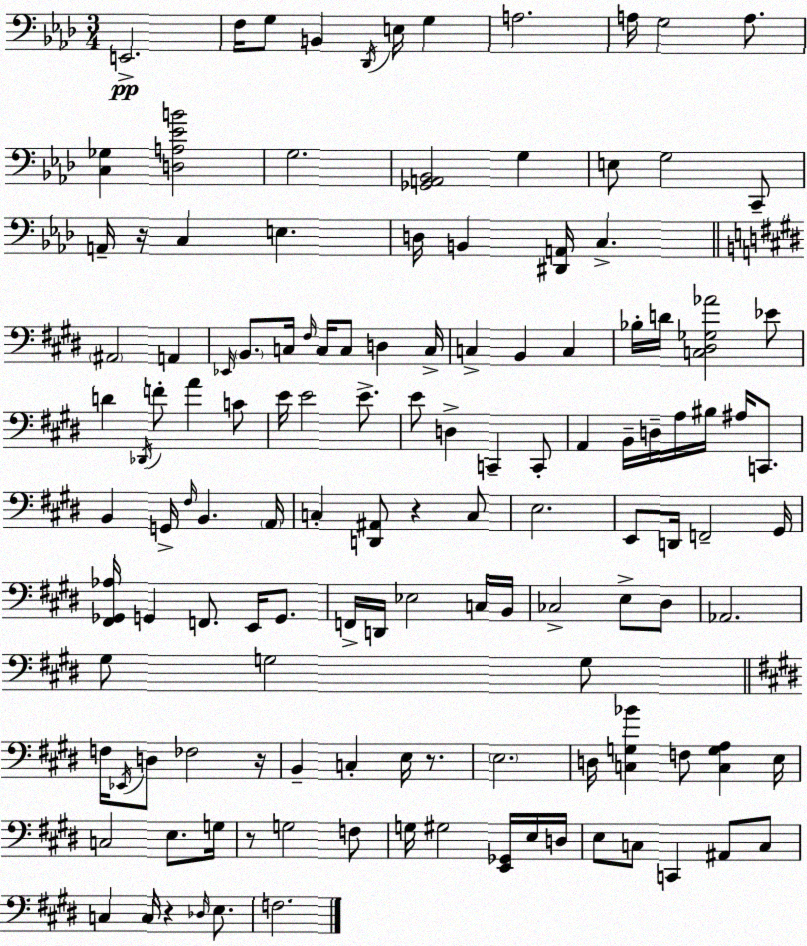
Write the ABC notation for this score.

X:1
T:
M:3/4
L:1/8
K:Ab clef=bass
!pp!!accent!=E,,6 | F,/2 G, =B,,2 {/D,,/2} =E,/2 G,2 | =A,6 | =A,/2 G,4 =A,3/2 |
[C,_G,]2 [=D,=A,E=B]4 | G,6 | [_G,,=A,,B,,]4 =G,2 | =E, G,4 !tenuto!C,, |
!tenuto!=A,,/2 z/2 C,2 =E,3 | =D,/2 =B,,2 [^D,,=A,,]/2 !accent!C,3 ||
K:E clef=bass
^A,,4 =A,,2 | {_E,,/2} B,,3/2 =C,/2 {F,/2} =C,/2 =C, =D,2 !accent!=C,/2 | !accent!=C,2 B,,2 =C,2 | ._B,/2 =D/2 [=C,^D,_G,_A]4 _E |
=D2 {/_D,,/2} .=F A2 =C | E/2 E4 !accent!E3/2 | E !accent!=D,2 !tenuto!=C,,2 .=C,, | A,,2 !tenuto!B,,/2 !tenuto!=D,/2 A,/2 ^B,/2 ^A,/2 =C,,3/2 |
B,,2 !accent!=G,,/2 {F,/2} B,,3 A,,/2 | .=C,2 [=D,,^A,,] z2 =C, | E,6 | E,, =D,,/2 !tenuto!=F,,4 G,,/2 |
[F,,_G,,_A,]/2 =G,,2 =F,,3/2 E,,/2 =G,,3/2 | !accent!=F,,/2 =D,,/2 _E,4 =C,/2 B,,/2 | !accent!_C,4 !accent!E, D, | _A,,6 |
G, =G,4 =G, ||
K:E clef=bass
=F,/2 {/_E,,/2} =D, _F,4 z/2 | !tenuto!B,,2 .=C,2 E,/2 z3/2 | E,6 | =D,/2 [=C,=G,_B]2 =F, [=C,=G,A,]2 E,/2 |
=C,4 E,3/2 =G,/2 | z =G,4 =F, | =G,/2 ^G,4 [E,,_G,,]/2 E,/2 =D,/2 | E, =C, =C,,2 ^A,, =C, |
=C,2 =C,/2 z2 {_D,/2} E,3/2 | =F,6 |]